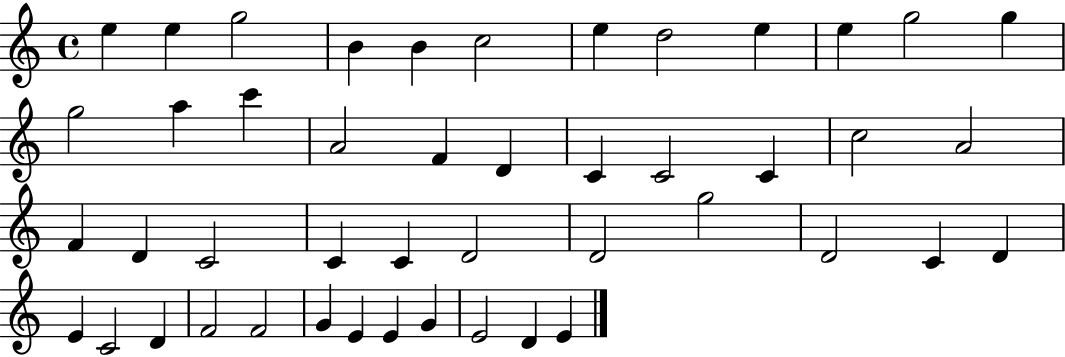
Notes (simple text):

E5/q E5/q G5/h B4/q B4/q C5/h E5/q D5/h E5/q E5/q G5/h G5/q G5/h A5/q C6/q A4/h F4/q D4/q C4/q C4/h C4/q C5/h A4/h F4/q D4/q C4/h C4/q C4/q D4/h D4/h G5/h D4/h C4/q D4/q E4/q C4/h D4/q F4/h F4/h G4/q E4/q E4/q G4/q E4/h D4/q E4/q